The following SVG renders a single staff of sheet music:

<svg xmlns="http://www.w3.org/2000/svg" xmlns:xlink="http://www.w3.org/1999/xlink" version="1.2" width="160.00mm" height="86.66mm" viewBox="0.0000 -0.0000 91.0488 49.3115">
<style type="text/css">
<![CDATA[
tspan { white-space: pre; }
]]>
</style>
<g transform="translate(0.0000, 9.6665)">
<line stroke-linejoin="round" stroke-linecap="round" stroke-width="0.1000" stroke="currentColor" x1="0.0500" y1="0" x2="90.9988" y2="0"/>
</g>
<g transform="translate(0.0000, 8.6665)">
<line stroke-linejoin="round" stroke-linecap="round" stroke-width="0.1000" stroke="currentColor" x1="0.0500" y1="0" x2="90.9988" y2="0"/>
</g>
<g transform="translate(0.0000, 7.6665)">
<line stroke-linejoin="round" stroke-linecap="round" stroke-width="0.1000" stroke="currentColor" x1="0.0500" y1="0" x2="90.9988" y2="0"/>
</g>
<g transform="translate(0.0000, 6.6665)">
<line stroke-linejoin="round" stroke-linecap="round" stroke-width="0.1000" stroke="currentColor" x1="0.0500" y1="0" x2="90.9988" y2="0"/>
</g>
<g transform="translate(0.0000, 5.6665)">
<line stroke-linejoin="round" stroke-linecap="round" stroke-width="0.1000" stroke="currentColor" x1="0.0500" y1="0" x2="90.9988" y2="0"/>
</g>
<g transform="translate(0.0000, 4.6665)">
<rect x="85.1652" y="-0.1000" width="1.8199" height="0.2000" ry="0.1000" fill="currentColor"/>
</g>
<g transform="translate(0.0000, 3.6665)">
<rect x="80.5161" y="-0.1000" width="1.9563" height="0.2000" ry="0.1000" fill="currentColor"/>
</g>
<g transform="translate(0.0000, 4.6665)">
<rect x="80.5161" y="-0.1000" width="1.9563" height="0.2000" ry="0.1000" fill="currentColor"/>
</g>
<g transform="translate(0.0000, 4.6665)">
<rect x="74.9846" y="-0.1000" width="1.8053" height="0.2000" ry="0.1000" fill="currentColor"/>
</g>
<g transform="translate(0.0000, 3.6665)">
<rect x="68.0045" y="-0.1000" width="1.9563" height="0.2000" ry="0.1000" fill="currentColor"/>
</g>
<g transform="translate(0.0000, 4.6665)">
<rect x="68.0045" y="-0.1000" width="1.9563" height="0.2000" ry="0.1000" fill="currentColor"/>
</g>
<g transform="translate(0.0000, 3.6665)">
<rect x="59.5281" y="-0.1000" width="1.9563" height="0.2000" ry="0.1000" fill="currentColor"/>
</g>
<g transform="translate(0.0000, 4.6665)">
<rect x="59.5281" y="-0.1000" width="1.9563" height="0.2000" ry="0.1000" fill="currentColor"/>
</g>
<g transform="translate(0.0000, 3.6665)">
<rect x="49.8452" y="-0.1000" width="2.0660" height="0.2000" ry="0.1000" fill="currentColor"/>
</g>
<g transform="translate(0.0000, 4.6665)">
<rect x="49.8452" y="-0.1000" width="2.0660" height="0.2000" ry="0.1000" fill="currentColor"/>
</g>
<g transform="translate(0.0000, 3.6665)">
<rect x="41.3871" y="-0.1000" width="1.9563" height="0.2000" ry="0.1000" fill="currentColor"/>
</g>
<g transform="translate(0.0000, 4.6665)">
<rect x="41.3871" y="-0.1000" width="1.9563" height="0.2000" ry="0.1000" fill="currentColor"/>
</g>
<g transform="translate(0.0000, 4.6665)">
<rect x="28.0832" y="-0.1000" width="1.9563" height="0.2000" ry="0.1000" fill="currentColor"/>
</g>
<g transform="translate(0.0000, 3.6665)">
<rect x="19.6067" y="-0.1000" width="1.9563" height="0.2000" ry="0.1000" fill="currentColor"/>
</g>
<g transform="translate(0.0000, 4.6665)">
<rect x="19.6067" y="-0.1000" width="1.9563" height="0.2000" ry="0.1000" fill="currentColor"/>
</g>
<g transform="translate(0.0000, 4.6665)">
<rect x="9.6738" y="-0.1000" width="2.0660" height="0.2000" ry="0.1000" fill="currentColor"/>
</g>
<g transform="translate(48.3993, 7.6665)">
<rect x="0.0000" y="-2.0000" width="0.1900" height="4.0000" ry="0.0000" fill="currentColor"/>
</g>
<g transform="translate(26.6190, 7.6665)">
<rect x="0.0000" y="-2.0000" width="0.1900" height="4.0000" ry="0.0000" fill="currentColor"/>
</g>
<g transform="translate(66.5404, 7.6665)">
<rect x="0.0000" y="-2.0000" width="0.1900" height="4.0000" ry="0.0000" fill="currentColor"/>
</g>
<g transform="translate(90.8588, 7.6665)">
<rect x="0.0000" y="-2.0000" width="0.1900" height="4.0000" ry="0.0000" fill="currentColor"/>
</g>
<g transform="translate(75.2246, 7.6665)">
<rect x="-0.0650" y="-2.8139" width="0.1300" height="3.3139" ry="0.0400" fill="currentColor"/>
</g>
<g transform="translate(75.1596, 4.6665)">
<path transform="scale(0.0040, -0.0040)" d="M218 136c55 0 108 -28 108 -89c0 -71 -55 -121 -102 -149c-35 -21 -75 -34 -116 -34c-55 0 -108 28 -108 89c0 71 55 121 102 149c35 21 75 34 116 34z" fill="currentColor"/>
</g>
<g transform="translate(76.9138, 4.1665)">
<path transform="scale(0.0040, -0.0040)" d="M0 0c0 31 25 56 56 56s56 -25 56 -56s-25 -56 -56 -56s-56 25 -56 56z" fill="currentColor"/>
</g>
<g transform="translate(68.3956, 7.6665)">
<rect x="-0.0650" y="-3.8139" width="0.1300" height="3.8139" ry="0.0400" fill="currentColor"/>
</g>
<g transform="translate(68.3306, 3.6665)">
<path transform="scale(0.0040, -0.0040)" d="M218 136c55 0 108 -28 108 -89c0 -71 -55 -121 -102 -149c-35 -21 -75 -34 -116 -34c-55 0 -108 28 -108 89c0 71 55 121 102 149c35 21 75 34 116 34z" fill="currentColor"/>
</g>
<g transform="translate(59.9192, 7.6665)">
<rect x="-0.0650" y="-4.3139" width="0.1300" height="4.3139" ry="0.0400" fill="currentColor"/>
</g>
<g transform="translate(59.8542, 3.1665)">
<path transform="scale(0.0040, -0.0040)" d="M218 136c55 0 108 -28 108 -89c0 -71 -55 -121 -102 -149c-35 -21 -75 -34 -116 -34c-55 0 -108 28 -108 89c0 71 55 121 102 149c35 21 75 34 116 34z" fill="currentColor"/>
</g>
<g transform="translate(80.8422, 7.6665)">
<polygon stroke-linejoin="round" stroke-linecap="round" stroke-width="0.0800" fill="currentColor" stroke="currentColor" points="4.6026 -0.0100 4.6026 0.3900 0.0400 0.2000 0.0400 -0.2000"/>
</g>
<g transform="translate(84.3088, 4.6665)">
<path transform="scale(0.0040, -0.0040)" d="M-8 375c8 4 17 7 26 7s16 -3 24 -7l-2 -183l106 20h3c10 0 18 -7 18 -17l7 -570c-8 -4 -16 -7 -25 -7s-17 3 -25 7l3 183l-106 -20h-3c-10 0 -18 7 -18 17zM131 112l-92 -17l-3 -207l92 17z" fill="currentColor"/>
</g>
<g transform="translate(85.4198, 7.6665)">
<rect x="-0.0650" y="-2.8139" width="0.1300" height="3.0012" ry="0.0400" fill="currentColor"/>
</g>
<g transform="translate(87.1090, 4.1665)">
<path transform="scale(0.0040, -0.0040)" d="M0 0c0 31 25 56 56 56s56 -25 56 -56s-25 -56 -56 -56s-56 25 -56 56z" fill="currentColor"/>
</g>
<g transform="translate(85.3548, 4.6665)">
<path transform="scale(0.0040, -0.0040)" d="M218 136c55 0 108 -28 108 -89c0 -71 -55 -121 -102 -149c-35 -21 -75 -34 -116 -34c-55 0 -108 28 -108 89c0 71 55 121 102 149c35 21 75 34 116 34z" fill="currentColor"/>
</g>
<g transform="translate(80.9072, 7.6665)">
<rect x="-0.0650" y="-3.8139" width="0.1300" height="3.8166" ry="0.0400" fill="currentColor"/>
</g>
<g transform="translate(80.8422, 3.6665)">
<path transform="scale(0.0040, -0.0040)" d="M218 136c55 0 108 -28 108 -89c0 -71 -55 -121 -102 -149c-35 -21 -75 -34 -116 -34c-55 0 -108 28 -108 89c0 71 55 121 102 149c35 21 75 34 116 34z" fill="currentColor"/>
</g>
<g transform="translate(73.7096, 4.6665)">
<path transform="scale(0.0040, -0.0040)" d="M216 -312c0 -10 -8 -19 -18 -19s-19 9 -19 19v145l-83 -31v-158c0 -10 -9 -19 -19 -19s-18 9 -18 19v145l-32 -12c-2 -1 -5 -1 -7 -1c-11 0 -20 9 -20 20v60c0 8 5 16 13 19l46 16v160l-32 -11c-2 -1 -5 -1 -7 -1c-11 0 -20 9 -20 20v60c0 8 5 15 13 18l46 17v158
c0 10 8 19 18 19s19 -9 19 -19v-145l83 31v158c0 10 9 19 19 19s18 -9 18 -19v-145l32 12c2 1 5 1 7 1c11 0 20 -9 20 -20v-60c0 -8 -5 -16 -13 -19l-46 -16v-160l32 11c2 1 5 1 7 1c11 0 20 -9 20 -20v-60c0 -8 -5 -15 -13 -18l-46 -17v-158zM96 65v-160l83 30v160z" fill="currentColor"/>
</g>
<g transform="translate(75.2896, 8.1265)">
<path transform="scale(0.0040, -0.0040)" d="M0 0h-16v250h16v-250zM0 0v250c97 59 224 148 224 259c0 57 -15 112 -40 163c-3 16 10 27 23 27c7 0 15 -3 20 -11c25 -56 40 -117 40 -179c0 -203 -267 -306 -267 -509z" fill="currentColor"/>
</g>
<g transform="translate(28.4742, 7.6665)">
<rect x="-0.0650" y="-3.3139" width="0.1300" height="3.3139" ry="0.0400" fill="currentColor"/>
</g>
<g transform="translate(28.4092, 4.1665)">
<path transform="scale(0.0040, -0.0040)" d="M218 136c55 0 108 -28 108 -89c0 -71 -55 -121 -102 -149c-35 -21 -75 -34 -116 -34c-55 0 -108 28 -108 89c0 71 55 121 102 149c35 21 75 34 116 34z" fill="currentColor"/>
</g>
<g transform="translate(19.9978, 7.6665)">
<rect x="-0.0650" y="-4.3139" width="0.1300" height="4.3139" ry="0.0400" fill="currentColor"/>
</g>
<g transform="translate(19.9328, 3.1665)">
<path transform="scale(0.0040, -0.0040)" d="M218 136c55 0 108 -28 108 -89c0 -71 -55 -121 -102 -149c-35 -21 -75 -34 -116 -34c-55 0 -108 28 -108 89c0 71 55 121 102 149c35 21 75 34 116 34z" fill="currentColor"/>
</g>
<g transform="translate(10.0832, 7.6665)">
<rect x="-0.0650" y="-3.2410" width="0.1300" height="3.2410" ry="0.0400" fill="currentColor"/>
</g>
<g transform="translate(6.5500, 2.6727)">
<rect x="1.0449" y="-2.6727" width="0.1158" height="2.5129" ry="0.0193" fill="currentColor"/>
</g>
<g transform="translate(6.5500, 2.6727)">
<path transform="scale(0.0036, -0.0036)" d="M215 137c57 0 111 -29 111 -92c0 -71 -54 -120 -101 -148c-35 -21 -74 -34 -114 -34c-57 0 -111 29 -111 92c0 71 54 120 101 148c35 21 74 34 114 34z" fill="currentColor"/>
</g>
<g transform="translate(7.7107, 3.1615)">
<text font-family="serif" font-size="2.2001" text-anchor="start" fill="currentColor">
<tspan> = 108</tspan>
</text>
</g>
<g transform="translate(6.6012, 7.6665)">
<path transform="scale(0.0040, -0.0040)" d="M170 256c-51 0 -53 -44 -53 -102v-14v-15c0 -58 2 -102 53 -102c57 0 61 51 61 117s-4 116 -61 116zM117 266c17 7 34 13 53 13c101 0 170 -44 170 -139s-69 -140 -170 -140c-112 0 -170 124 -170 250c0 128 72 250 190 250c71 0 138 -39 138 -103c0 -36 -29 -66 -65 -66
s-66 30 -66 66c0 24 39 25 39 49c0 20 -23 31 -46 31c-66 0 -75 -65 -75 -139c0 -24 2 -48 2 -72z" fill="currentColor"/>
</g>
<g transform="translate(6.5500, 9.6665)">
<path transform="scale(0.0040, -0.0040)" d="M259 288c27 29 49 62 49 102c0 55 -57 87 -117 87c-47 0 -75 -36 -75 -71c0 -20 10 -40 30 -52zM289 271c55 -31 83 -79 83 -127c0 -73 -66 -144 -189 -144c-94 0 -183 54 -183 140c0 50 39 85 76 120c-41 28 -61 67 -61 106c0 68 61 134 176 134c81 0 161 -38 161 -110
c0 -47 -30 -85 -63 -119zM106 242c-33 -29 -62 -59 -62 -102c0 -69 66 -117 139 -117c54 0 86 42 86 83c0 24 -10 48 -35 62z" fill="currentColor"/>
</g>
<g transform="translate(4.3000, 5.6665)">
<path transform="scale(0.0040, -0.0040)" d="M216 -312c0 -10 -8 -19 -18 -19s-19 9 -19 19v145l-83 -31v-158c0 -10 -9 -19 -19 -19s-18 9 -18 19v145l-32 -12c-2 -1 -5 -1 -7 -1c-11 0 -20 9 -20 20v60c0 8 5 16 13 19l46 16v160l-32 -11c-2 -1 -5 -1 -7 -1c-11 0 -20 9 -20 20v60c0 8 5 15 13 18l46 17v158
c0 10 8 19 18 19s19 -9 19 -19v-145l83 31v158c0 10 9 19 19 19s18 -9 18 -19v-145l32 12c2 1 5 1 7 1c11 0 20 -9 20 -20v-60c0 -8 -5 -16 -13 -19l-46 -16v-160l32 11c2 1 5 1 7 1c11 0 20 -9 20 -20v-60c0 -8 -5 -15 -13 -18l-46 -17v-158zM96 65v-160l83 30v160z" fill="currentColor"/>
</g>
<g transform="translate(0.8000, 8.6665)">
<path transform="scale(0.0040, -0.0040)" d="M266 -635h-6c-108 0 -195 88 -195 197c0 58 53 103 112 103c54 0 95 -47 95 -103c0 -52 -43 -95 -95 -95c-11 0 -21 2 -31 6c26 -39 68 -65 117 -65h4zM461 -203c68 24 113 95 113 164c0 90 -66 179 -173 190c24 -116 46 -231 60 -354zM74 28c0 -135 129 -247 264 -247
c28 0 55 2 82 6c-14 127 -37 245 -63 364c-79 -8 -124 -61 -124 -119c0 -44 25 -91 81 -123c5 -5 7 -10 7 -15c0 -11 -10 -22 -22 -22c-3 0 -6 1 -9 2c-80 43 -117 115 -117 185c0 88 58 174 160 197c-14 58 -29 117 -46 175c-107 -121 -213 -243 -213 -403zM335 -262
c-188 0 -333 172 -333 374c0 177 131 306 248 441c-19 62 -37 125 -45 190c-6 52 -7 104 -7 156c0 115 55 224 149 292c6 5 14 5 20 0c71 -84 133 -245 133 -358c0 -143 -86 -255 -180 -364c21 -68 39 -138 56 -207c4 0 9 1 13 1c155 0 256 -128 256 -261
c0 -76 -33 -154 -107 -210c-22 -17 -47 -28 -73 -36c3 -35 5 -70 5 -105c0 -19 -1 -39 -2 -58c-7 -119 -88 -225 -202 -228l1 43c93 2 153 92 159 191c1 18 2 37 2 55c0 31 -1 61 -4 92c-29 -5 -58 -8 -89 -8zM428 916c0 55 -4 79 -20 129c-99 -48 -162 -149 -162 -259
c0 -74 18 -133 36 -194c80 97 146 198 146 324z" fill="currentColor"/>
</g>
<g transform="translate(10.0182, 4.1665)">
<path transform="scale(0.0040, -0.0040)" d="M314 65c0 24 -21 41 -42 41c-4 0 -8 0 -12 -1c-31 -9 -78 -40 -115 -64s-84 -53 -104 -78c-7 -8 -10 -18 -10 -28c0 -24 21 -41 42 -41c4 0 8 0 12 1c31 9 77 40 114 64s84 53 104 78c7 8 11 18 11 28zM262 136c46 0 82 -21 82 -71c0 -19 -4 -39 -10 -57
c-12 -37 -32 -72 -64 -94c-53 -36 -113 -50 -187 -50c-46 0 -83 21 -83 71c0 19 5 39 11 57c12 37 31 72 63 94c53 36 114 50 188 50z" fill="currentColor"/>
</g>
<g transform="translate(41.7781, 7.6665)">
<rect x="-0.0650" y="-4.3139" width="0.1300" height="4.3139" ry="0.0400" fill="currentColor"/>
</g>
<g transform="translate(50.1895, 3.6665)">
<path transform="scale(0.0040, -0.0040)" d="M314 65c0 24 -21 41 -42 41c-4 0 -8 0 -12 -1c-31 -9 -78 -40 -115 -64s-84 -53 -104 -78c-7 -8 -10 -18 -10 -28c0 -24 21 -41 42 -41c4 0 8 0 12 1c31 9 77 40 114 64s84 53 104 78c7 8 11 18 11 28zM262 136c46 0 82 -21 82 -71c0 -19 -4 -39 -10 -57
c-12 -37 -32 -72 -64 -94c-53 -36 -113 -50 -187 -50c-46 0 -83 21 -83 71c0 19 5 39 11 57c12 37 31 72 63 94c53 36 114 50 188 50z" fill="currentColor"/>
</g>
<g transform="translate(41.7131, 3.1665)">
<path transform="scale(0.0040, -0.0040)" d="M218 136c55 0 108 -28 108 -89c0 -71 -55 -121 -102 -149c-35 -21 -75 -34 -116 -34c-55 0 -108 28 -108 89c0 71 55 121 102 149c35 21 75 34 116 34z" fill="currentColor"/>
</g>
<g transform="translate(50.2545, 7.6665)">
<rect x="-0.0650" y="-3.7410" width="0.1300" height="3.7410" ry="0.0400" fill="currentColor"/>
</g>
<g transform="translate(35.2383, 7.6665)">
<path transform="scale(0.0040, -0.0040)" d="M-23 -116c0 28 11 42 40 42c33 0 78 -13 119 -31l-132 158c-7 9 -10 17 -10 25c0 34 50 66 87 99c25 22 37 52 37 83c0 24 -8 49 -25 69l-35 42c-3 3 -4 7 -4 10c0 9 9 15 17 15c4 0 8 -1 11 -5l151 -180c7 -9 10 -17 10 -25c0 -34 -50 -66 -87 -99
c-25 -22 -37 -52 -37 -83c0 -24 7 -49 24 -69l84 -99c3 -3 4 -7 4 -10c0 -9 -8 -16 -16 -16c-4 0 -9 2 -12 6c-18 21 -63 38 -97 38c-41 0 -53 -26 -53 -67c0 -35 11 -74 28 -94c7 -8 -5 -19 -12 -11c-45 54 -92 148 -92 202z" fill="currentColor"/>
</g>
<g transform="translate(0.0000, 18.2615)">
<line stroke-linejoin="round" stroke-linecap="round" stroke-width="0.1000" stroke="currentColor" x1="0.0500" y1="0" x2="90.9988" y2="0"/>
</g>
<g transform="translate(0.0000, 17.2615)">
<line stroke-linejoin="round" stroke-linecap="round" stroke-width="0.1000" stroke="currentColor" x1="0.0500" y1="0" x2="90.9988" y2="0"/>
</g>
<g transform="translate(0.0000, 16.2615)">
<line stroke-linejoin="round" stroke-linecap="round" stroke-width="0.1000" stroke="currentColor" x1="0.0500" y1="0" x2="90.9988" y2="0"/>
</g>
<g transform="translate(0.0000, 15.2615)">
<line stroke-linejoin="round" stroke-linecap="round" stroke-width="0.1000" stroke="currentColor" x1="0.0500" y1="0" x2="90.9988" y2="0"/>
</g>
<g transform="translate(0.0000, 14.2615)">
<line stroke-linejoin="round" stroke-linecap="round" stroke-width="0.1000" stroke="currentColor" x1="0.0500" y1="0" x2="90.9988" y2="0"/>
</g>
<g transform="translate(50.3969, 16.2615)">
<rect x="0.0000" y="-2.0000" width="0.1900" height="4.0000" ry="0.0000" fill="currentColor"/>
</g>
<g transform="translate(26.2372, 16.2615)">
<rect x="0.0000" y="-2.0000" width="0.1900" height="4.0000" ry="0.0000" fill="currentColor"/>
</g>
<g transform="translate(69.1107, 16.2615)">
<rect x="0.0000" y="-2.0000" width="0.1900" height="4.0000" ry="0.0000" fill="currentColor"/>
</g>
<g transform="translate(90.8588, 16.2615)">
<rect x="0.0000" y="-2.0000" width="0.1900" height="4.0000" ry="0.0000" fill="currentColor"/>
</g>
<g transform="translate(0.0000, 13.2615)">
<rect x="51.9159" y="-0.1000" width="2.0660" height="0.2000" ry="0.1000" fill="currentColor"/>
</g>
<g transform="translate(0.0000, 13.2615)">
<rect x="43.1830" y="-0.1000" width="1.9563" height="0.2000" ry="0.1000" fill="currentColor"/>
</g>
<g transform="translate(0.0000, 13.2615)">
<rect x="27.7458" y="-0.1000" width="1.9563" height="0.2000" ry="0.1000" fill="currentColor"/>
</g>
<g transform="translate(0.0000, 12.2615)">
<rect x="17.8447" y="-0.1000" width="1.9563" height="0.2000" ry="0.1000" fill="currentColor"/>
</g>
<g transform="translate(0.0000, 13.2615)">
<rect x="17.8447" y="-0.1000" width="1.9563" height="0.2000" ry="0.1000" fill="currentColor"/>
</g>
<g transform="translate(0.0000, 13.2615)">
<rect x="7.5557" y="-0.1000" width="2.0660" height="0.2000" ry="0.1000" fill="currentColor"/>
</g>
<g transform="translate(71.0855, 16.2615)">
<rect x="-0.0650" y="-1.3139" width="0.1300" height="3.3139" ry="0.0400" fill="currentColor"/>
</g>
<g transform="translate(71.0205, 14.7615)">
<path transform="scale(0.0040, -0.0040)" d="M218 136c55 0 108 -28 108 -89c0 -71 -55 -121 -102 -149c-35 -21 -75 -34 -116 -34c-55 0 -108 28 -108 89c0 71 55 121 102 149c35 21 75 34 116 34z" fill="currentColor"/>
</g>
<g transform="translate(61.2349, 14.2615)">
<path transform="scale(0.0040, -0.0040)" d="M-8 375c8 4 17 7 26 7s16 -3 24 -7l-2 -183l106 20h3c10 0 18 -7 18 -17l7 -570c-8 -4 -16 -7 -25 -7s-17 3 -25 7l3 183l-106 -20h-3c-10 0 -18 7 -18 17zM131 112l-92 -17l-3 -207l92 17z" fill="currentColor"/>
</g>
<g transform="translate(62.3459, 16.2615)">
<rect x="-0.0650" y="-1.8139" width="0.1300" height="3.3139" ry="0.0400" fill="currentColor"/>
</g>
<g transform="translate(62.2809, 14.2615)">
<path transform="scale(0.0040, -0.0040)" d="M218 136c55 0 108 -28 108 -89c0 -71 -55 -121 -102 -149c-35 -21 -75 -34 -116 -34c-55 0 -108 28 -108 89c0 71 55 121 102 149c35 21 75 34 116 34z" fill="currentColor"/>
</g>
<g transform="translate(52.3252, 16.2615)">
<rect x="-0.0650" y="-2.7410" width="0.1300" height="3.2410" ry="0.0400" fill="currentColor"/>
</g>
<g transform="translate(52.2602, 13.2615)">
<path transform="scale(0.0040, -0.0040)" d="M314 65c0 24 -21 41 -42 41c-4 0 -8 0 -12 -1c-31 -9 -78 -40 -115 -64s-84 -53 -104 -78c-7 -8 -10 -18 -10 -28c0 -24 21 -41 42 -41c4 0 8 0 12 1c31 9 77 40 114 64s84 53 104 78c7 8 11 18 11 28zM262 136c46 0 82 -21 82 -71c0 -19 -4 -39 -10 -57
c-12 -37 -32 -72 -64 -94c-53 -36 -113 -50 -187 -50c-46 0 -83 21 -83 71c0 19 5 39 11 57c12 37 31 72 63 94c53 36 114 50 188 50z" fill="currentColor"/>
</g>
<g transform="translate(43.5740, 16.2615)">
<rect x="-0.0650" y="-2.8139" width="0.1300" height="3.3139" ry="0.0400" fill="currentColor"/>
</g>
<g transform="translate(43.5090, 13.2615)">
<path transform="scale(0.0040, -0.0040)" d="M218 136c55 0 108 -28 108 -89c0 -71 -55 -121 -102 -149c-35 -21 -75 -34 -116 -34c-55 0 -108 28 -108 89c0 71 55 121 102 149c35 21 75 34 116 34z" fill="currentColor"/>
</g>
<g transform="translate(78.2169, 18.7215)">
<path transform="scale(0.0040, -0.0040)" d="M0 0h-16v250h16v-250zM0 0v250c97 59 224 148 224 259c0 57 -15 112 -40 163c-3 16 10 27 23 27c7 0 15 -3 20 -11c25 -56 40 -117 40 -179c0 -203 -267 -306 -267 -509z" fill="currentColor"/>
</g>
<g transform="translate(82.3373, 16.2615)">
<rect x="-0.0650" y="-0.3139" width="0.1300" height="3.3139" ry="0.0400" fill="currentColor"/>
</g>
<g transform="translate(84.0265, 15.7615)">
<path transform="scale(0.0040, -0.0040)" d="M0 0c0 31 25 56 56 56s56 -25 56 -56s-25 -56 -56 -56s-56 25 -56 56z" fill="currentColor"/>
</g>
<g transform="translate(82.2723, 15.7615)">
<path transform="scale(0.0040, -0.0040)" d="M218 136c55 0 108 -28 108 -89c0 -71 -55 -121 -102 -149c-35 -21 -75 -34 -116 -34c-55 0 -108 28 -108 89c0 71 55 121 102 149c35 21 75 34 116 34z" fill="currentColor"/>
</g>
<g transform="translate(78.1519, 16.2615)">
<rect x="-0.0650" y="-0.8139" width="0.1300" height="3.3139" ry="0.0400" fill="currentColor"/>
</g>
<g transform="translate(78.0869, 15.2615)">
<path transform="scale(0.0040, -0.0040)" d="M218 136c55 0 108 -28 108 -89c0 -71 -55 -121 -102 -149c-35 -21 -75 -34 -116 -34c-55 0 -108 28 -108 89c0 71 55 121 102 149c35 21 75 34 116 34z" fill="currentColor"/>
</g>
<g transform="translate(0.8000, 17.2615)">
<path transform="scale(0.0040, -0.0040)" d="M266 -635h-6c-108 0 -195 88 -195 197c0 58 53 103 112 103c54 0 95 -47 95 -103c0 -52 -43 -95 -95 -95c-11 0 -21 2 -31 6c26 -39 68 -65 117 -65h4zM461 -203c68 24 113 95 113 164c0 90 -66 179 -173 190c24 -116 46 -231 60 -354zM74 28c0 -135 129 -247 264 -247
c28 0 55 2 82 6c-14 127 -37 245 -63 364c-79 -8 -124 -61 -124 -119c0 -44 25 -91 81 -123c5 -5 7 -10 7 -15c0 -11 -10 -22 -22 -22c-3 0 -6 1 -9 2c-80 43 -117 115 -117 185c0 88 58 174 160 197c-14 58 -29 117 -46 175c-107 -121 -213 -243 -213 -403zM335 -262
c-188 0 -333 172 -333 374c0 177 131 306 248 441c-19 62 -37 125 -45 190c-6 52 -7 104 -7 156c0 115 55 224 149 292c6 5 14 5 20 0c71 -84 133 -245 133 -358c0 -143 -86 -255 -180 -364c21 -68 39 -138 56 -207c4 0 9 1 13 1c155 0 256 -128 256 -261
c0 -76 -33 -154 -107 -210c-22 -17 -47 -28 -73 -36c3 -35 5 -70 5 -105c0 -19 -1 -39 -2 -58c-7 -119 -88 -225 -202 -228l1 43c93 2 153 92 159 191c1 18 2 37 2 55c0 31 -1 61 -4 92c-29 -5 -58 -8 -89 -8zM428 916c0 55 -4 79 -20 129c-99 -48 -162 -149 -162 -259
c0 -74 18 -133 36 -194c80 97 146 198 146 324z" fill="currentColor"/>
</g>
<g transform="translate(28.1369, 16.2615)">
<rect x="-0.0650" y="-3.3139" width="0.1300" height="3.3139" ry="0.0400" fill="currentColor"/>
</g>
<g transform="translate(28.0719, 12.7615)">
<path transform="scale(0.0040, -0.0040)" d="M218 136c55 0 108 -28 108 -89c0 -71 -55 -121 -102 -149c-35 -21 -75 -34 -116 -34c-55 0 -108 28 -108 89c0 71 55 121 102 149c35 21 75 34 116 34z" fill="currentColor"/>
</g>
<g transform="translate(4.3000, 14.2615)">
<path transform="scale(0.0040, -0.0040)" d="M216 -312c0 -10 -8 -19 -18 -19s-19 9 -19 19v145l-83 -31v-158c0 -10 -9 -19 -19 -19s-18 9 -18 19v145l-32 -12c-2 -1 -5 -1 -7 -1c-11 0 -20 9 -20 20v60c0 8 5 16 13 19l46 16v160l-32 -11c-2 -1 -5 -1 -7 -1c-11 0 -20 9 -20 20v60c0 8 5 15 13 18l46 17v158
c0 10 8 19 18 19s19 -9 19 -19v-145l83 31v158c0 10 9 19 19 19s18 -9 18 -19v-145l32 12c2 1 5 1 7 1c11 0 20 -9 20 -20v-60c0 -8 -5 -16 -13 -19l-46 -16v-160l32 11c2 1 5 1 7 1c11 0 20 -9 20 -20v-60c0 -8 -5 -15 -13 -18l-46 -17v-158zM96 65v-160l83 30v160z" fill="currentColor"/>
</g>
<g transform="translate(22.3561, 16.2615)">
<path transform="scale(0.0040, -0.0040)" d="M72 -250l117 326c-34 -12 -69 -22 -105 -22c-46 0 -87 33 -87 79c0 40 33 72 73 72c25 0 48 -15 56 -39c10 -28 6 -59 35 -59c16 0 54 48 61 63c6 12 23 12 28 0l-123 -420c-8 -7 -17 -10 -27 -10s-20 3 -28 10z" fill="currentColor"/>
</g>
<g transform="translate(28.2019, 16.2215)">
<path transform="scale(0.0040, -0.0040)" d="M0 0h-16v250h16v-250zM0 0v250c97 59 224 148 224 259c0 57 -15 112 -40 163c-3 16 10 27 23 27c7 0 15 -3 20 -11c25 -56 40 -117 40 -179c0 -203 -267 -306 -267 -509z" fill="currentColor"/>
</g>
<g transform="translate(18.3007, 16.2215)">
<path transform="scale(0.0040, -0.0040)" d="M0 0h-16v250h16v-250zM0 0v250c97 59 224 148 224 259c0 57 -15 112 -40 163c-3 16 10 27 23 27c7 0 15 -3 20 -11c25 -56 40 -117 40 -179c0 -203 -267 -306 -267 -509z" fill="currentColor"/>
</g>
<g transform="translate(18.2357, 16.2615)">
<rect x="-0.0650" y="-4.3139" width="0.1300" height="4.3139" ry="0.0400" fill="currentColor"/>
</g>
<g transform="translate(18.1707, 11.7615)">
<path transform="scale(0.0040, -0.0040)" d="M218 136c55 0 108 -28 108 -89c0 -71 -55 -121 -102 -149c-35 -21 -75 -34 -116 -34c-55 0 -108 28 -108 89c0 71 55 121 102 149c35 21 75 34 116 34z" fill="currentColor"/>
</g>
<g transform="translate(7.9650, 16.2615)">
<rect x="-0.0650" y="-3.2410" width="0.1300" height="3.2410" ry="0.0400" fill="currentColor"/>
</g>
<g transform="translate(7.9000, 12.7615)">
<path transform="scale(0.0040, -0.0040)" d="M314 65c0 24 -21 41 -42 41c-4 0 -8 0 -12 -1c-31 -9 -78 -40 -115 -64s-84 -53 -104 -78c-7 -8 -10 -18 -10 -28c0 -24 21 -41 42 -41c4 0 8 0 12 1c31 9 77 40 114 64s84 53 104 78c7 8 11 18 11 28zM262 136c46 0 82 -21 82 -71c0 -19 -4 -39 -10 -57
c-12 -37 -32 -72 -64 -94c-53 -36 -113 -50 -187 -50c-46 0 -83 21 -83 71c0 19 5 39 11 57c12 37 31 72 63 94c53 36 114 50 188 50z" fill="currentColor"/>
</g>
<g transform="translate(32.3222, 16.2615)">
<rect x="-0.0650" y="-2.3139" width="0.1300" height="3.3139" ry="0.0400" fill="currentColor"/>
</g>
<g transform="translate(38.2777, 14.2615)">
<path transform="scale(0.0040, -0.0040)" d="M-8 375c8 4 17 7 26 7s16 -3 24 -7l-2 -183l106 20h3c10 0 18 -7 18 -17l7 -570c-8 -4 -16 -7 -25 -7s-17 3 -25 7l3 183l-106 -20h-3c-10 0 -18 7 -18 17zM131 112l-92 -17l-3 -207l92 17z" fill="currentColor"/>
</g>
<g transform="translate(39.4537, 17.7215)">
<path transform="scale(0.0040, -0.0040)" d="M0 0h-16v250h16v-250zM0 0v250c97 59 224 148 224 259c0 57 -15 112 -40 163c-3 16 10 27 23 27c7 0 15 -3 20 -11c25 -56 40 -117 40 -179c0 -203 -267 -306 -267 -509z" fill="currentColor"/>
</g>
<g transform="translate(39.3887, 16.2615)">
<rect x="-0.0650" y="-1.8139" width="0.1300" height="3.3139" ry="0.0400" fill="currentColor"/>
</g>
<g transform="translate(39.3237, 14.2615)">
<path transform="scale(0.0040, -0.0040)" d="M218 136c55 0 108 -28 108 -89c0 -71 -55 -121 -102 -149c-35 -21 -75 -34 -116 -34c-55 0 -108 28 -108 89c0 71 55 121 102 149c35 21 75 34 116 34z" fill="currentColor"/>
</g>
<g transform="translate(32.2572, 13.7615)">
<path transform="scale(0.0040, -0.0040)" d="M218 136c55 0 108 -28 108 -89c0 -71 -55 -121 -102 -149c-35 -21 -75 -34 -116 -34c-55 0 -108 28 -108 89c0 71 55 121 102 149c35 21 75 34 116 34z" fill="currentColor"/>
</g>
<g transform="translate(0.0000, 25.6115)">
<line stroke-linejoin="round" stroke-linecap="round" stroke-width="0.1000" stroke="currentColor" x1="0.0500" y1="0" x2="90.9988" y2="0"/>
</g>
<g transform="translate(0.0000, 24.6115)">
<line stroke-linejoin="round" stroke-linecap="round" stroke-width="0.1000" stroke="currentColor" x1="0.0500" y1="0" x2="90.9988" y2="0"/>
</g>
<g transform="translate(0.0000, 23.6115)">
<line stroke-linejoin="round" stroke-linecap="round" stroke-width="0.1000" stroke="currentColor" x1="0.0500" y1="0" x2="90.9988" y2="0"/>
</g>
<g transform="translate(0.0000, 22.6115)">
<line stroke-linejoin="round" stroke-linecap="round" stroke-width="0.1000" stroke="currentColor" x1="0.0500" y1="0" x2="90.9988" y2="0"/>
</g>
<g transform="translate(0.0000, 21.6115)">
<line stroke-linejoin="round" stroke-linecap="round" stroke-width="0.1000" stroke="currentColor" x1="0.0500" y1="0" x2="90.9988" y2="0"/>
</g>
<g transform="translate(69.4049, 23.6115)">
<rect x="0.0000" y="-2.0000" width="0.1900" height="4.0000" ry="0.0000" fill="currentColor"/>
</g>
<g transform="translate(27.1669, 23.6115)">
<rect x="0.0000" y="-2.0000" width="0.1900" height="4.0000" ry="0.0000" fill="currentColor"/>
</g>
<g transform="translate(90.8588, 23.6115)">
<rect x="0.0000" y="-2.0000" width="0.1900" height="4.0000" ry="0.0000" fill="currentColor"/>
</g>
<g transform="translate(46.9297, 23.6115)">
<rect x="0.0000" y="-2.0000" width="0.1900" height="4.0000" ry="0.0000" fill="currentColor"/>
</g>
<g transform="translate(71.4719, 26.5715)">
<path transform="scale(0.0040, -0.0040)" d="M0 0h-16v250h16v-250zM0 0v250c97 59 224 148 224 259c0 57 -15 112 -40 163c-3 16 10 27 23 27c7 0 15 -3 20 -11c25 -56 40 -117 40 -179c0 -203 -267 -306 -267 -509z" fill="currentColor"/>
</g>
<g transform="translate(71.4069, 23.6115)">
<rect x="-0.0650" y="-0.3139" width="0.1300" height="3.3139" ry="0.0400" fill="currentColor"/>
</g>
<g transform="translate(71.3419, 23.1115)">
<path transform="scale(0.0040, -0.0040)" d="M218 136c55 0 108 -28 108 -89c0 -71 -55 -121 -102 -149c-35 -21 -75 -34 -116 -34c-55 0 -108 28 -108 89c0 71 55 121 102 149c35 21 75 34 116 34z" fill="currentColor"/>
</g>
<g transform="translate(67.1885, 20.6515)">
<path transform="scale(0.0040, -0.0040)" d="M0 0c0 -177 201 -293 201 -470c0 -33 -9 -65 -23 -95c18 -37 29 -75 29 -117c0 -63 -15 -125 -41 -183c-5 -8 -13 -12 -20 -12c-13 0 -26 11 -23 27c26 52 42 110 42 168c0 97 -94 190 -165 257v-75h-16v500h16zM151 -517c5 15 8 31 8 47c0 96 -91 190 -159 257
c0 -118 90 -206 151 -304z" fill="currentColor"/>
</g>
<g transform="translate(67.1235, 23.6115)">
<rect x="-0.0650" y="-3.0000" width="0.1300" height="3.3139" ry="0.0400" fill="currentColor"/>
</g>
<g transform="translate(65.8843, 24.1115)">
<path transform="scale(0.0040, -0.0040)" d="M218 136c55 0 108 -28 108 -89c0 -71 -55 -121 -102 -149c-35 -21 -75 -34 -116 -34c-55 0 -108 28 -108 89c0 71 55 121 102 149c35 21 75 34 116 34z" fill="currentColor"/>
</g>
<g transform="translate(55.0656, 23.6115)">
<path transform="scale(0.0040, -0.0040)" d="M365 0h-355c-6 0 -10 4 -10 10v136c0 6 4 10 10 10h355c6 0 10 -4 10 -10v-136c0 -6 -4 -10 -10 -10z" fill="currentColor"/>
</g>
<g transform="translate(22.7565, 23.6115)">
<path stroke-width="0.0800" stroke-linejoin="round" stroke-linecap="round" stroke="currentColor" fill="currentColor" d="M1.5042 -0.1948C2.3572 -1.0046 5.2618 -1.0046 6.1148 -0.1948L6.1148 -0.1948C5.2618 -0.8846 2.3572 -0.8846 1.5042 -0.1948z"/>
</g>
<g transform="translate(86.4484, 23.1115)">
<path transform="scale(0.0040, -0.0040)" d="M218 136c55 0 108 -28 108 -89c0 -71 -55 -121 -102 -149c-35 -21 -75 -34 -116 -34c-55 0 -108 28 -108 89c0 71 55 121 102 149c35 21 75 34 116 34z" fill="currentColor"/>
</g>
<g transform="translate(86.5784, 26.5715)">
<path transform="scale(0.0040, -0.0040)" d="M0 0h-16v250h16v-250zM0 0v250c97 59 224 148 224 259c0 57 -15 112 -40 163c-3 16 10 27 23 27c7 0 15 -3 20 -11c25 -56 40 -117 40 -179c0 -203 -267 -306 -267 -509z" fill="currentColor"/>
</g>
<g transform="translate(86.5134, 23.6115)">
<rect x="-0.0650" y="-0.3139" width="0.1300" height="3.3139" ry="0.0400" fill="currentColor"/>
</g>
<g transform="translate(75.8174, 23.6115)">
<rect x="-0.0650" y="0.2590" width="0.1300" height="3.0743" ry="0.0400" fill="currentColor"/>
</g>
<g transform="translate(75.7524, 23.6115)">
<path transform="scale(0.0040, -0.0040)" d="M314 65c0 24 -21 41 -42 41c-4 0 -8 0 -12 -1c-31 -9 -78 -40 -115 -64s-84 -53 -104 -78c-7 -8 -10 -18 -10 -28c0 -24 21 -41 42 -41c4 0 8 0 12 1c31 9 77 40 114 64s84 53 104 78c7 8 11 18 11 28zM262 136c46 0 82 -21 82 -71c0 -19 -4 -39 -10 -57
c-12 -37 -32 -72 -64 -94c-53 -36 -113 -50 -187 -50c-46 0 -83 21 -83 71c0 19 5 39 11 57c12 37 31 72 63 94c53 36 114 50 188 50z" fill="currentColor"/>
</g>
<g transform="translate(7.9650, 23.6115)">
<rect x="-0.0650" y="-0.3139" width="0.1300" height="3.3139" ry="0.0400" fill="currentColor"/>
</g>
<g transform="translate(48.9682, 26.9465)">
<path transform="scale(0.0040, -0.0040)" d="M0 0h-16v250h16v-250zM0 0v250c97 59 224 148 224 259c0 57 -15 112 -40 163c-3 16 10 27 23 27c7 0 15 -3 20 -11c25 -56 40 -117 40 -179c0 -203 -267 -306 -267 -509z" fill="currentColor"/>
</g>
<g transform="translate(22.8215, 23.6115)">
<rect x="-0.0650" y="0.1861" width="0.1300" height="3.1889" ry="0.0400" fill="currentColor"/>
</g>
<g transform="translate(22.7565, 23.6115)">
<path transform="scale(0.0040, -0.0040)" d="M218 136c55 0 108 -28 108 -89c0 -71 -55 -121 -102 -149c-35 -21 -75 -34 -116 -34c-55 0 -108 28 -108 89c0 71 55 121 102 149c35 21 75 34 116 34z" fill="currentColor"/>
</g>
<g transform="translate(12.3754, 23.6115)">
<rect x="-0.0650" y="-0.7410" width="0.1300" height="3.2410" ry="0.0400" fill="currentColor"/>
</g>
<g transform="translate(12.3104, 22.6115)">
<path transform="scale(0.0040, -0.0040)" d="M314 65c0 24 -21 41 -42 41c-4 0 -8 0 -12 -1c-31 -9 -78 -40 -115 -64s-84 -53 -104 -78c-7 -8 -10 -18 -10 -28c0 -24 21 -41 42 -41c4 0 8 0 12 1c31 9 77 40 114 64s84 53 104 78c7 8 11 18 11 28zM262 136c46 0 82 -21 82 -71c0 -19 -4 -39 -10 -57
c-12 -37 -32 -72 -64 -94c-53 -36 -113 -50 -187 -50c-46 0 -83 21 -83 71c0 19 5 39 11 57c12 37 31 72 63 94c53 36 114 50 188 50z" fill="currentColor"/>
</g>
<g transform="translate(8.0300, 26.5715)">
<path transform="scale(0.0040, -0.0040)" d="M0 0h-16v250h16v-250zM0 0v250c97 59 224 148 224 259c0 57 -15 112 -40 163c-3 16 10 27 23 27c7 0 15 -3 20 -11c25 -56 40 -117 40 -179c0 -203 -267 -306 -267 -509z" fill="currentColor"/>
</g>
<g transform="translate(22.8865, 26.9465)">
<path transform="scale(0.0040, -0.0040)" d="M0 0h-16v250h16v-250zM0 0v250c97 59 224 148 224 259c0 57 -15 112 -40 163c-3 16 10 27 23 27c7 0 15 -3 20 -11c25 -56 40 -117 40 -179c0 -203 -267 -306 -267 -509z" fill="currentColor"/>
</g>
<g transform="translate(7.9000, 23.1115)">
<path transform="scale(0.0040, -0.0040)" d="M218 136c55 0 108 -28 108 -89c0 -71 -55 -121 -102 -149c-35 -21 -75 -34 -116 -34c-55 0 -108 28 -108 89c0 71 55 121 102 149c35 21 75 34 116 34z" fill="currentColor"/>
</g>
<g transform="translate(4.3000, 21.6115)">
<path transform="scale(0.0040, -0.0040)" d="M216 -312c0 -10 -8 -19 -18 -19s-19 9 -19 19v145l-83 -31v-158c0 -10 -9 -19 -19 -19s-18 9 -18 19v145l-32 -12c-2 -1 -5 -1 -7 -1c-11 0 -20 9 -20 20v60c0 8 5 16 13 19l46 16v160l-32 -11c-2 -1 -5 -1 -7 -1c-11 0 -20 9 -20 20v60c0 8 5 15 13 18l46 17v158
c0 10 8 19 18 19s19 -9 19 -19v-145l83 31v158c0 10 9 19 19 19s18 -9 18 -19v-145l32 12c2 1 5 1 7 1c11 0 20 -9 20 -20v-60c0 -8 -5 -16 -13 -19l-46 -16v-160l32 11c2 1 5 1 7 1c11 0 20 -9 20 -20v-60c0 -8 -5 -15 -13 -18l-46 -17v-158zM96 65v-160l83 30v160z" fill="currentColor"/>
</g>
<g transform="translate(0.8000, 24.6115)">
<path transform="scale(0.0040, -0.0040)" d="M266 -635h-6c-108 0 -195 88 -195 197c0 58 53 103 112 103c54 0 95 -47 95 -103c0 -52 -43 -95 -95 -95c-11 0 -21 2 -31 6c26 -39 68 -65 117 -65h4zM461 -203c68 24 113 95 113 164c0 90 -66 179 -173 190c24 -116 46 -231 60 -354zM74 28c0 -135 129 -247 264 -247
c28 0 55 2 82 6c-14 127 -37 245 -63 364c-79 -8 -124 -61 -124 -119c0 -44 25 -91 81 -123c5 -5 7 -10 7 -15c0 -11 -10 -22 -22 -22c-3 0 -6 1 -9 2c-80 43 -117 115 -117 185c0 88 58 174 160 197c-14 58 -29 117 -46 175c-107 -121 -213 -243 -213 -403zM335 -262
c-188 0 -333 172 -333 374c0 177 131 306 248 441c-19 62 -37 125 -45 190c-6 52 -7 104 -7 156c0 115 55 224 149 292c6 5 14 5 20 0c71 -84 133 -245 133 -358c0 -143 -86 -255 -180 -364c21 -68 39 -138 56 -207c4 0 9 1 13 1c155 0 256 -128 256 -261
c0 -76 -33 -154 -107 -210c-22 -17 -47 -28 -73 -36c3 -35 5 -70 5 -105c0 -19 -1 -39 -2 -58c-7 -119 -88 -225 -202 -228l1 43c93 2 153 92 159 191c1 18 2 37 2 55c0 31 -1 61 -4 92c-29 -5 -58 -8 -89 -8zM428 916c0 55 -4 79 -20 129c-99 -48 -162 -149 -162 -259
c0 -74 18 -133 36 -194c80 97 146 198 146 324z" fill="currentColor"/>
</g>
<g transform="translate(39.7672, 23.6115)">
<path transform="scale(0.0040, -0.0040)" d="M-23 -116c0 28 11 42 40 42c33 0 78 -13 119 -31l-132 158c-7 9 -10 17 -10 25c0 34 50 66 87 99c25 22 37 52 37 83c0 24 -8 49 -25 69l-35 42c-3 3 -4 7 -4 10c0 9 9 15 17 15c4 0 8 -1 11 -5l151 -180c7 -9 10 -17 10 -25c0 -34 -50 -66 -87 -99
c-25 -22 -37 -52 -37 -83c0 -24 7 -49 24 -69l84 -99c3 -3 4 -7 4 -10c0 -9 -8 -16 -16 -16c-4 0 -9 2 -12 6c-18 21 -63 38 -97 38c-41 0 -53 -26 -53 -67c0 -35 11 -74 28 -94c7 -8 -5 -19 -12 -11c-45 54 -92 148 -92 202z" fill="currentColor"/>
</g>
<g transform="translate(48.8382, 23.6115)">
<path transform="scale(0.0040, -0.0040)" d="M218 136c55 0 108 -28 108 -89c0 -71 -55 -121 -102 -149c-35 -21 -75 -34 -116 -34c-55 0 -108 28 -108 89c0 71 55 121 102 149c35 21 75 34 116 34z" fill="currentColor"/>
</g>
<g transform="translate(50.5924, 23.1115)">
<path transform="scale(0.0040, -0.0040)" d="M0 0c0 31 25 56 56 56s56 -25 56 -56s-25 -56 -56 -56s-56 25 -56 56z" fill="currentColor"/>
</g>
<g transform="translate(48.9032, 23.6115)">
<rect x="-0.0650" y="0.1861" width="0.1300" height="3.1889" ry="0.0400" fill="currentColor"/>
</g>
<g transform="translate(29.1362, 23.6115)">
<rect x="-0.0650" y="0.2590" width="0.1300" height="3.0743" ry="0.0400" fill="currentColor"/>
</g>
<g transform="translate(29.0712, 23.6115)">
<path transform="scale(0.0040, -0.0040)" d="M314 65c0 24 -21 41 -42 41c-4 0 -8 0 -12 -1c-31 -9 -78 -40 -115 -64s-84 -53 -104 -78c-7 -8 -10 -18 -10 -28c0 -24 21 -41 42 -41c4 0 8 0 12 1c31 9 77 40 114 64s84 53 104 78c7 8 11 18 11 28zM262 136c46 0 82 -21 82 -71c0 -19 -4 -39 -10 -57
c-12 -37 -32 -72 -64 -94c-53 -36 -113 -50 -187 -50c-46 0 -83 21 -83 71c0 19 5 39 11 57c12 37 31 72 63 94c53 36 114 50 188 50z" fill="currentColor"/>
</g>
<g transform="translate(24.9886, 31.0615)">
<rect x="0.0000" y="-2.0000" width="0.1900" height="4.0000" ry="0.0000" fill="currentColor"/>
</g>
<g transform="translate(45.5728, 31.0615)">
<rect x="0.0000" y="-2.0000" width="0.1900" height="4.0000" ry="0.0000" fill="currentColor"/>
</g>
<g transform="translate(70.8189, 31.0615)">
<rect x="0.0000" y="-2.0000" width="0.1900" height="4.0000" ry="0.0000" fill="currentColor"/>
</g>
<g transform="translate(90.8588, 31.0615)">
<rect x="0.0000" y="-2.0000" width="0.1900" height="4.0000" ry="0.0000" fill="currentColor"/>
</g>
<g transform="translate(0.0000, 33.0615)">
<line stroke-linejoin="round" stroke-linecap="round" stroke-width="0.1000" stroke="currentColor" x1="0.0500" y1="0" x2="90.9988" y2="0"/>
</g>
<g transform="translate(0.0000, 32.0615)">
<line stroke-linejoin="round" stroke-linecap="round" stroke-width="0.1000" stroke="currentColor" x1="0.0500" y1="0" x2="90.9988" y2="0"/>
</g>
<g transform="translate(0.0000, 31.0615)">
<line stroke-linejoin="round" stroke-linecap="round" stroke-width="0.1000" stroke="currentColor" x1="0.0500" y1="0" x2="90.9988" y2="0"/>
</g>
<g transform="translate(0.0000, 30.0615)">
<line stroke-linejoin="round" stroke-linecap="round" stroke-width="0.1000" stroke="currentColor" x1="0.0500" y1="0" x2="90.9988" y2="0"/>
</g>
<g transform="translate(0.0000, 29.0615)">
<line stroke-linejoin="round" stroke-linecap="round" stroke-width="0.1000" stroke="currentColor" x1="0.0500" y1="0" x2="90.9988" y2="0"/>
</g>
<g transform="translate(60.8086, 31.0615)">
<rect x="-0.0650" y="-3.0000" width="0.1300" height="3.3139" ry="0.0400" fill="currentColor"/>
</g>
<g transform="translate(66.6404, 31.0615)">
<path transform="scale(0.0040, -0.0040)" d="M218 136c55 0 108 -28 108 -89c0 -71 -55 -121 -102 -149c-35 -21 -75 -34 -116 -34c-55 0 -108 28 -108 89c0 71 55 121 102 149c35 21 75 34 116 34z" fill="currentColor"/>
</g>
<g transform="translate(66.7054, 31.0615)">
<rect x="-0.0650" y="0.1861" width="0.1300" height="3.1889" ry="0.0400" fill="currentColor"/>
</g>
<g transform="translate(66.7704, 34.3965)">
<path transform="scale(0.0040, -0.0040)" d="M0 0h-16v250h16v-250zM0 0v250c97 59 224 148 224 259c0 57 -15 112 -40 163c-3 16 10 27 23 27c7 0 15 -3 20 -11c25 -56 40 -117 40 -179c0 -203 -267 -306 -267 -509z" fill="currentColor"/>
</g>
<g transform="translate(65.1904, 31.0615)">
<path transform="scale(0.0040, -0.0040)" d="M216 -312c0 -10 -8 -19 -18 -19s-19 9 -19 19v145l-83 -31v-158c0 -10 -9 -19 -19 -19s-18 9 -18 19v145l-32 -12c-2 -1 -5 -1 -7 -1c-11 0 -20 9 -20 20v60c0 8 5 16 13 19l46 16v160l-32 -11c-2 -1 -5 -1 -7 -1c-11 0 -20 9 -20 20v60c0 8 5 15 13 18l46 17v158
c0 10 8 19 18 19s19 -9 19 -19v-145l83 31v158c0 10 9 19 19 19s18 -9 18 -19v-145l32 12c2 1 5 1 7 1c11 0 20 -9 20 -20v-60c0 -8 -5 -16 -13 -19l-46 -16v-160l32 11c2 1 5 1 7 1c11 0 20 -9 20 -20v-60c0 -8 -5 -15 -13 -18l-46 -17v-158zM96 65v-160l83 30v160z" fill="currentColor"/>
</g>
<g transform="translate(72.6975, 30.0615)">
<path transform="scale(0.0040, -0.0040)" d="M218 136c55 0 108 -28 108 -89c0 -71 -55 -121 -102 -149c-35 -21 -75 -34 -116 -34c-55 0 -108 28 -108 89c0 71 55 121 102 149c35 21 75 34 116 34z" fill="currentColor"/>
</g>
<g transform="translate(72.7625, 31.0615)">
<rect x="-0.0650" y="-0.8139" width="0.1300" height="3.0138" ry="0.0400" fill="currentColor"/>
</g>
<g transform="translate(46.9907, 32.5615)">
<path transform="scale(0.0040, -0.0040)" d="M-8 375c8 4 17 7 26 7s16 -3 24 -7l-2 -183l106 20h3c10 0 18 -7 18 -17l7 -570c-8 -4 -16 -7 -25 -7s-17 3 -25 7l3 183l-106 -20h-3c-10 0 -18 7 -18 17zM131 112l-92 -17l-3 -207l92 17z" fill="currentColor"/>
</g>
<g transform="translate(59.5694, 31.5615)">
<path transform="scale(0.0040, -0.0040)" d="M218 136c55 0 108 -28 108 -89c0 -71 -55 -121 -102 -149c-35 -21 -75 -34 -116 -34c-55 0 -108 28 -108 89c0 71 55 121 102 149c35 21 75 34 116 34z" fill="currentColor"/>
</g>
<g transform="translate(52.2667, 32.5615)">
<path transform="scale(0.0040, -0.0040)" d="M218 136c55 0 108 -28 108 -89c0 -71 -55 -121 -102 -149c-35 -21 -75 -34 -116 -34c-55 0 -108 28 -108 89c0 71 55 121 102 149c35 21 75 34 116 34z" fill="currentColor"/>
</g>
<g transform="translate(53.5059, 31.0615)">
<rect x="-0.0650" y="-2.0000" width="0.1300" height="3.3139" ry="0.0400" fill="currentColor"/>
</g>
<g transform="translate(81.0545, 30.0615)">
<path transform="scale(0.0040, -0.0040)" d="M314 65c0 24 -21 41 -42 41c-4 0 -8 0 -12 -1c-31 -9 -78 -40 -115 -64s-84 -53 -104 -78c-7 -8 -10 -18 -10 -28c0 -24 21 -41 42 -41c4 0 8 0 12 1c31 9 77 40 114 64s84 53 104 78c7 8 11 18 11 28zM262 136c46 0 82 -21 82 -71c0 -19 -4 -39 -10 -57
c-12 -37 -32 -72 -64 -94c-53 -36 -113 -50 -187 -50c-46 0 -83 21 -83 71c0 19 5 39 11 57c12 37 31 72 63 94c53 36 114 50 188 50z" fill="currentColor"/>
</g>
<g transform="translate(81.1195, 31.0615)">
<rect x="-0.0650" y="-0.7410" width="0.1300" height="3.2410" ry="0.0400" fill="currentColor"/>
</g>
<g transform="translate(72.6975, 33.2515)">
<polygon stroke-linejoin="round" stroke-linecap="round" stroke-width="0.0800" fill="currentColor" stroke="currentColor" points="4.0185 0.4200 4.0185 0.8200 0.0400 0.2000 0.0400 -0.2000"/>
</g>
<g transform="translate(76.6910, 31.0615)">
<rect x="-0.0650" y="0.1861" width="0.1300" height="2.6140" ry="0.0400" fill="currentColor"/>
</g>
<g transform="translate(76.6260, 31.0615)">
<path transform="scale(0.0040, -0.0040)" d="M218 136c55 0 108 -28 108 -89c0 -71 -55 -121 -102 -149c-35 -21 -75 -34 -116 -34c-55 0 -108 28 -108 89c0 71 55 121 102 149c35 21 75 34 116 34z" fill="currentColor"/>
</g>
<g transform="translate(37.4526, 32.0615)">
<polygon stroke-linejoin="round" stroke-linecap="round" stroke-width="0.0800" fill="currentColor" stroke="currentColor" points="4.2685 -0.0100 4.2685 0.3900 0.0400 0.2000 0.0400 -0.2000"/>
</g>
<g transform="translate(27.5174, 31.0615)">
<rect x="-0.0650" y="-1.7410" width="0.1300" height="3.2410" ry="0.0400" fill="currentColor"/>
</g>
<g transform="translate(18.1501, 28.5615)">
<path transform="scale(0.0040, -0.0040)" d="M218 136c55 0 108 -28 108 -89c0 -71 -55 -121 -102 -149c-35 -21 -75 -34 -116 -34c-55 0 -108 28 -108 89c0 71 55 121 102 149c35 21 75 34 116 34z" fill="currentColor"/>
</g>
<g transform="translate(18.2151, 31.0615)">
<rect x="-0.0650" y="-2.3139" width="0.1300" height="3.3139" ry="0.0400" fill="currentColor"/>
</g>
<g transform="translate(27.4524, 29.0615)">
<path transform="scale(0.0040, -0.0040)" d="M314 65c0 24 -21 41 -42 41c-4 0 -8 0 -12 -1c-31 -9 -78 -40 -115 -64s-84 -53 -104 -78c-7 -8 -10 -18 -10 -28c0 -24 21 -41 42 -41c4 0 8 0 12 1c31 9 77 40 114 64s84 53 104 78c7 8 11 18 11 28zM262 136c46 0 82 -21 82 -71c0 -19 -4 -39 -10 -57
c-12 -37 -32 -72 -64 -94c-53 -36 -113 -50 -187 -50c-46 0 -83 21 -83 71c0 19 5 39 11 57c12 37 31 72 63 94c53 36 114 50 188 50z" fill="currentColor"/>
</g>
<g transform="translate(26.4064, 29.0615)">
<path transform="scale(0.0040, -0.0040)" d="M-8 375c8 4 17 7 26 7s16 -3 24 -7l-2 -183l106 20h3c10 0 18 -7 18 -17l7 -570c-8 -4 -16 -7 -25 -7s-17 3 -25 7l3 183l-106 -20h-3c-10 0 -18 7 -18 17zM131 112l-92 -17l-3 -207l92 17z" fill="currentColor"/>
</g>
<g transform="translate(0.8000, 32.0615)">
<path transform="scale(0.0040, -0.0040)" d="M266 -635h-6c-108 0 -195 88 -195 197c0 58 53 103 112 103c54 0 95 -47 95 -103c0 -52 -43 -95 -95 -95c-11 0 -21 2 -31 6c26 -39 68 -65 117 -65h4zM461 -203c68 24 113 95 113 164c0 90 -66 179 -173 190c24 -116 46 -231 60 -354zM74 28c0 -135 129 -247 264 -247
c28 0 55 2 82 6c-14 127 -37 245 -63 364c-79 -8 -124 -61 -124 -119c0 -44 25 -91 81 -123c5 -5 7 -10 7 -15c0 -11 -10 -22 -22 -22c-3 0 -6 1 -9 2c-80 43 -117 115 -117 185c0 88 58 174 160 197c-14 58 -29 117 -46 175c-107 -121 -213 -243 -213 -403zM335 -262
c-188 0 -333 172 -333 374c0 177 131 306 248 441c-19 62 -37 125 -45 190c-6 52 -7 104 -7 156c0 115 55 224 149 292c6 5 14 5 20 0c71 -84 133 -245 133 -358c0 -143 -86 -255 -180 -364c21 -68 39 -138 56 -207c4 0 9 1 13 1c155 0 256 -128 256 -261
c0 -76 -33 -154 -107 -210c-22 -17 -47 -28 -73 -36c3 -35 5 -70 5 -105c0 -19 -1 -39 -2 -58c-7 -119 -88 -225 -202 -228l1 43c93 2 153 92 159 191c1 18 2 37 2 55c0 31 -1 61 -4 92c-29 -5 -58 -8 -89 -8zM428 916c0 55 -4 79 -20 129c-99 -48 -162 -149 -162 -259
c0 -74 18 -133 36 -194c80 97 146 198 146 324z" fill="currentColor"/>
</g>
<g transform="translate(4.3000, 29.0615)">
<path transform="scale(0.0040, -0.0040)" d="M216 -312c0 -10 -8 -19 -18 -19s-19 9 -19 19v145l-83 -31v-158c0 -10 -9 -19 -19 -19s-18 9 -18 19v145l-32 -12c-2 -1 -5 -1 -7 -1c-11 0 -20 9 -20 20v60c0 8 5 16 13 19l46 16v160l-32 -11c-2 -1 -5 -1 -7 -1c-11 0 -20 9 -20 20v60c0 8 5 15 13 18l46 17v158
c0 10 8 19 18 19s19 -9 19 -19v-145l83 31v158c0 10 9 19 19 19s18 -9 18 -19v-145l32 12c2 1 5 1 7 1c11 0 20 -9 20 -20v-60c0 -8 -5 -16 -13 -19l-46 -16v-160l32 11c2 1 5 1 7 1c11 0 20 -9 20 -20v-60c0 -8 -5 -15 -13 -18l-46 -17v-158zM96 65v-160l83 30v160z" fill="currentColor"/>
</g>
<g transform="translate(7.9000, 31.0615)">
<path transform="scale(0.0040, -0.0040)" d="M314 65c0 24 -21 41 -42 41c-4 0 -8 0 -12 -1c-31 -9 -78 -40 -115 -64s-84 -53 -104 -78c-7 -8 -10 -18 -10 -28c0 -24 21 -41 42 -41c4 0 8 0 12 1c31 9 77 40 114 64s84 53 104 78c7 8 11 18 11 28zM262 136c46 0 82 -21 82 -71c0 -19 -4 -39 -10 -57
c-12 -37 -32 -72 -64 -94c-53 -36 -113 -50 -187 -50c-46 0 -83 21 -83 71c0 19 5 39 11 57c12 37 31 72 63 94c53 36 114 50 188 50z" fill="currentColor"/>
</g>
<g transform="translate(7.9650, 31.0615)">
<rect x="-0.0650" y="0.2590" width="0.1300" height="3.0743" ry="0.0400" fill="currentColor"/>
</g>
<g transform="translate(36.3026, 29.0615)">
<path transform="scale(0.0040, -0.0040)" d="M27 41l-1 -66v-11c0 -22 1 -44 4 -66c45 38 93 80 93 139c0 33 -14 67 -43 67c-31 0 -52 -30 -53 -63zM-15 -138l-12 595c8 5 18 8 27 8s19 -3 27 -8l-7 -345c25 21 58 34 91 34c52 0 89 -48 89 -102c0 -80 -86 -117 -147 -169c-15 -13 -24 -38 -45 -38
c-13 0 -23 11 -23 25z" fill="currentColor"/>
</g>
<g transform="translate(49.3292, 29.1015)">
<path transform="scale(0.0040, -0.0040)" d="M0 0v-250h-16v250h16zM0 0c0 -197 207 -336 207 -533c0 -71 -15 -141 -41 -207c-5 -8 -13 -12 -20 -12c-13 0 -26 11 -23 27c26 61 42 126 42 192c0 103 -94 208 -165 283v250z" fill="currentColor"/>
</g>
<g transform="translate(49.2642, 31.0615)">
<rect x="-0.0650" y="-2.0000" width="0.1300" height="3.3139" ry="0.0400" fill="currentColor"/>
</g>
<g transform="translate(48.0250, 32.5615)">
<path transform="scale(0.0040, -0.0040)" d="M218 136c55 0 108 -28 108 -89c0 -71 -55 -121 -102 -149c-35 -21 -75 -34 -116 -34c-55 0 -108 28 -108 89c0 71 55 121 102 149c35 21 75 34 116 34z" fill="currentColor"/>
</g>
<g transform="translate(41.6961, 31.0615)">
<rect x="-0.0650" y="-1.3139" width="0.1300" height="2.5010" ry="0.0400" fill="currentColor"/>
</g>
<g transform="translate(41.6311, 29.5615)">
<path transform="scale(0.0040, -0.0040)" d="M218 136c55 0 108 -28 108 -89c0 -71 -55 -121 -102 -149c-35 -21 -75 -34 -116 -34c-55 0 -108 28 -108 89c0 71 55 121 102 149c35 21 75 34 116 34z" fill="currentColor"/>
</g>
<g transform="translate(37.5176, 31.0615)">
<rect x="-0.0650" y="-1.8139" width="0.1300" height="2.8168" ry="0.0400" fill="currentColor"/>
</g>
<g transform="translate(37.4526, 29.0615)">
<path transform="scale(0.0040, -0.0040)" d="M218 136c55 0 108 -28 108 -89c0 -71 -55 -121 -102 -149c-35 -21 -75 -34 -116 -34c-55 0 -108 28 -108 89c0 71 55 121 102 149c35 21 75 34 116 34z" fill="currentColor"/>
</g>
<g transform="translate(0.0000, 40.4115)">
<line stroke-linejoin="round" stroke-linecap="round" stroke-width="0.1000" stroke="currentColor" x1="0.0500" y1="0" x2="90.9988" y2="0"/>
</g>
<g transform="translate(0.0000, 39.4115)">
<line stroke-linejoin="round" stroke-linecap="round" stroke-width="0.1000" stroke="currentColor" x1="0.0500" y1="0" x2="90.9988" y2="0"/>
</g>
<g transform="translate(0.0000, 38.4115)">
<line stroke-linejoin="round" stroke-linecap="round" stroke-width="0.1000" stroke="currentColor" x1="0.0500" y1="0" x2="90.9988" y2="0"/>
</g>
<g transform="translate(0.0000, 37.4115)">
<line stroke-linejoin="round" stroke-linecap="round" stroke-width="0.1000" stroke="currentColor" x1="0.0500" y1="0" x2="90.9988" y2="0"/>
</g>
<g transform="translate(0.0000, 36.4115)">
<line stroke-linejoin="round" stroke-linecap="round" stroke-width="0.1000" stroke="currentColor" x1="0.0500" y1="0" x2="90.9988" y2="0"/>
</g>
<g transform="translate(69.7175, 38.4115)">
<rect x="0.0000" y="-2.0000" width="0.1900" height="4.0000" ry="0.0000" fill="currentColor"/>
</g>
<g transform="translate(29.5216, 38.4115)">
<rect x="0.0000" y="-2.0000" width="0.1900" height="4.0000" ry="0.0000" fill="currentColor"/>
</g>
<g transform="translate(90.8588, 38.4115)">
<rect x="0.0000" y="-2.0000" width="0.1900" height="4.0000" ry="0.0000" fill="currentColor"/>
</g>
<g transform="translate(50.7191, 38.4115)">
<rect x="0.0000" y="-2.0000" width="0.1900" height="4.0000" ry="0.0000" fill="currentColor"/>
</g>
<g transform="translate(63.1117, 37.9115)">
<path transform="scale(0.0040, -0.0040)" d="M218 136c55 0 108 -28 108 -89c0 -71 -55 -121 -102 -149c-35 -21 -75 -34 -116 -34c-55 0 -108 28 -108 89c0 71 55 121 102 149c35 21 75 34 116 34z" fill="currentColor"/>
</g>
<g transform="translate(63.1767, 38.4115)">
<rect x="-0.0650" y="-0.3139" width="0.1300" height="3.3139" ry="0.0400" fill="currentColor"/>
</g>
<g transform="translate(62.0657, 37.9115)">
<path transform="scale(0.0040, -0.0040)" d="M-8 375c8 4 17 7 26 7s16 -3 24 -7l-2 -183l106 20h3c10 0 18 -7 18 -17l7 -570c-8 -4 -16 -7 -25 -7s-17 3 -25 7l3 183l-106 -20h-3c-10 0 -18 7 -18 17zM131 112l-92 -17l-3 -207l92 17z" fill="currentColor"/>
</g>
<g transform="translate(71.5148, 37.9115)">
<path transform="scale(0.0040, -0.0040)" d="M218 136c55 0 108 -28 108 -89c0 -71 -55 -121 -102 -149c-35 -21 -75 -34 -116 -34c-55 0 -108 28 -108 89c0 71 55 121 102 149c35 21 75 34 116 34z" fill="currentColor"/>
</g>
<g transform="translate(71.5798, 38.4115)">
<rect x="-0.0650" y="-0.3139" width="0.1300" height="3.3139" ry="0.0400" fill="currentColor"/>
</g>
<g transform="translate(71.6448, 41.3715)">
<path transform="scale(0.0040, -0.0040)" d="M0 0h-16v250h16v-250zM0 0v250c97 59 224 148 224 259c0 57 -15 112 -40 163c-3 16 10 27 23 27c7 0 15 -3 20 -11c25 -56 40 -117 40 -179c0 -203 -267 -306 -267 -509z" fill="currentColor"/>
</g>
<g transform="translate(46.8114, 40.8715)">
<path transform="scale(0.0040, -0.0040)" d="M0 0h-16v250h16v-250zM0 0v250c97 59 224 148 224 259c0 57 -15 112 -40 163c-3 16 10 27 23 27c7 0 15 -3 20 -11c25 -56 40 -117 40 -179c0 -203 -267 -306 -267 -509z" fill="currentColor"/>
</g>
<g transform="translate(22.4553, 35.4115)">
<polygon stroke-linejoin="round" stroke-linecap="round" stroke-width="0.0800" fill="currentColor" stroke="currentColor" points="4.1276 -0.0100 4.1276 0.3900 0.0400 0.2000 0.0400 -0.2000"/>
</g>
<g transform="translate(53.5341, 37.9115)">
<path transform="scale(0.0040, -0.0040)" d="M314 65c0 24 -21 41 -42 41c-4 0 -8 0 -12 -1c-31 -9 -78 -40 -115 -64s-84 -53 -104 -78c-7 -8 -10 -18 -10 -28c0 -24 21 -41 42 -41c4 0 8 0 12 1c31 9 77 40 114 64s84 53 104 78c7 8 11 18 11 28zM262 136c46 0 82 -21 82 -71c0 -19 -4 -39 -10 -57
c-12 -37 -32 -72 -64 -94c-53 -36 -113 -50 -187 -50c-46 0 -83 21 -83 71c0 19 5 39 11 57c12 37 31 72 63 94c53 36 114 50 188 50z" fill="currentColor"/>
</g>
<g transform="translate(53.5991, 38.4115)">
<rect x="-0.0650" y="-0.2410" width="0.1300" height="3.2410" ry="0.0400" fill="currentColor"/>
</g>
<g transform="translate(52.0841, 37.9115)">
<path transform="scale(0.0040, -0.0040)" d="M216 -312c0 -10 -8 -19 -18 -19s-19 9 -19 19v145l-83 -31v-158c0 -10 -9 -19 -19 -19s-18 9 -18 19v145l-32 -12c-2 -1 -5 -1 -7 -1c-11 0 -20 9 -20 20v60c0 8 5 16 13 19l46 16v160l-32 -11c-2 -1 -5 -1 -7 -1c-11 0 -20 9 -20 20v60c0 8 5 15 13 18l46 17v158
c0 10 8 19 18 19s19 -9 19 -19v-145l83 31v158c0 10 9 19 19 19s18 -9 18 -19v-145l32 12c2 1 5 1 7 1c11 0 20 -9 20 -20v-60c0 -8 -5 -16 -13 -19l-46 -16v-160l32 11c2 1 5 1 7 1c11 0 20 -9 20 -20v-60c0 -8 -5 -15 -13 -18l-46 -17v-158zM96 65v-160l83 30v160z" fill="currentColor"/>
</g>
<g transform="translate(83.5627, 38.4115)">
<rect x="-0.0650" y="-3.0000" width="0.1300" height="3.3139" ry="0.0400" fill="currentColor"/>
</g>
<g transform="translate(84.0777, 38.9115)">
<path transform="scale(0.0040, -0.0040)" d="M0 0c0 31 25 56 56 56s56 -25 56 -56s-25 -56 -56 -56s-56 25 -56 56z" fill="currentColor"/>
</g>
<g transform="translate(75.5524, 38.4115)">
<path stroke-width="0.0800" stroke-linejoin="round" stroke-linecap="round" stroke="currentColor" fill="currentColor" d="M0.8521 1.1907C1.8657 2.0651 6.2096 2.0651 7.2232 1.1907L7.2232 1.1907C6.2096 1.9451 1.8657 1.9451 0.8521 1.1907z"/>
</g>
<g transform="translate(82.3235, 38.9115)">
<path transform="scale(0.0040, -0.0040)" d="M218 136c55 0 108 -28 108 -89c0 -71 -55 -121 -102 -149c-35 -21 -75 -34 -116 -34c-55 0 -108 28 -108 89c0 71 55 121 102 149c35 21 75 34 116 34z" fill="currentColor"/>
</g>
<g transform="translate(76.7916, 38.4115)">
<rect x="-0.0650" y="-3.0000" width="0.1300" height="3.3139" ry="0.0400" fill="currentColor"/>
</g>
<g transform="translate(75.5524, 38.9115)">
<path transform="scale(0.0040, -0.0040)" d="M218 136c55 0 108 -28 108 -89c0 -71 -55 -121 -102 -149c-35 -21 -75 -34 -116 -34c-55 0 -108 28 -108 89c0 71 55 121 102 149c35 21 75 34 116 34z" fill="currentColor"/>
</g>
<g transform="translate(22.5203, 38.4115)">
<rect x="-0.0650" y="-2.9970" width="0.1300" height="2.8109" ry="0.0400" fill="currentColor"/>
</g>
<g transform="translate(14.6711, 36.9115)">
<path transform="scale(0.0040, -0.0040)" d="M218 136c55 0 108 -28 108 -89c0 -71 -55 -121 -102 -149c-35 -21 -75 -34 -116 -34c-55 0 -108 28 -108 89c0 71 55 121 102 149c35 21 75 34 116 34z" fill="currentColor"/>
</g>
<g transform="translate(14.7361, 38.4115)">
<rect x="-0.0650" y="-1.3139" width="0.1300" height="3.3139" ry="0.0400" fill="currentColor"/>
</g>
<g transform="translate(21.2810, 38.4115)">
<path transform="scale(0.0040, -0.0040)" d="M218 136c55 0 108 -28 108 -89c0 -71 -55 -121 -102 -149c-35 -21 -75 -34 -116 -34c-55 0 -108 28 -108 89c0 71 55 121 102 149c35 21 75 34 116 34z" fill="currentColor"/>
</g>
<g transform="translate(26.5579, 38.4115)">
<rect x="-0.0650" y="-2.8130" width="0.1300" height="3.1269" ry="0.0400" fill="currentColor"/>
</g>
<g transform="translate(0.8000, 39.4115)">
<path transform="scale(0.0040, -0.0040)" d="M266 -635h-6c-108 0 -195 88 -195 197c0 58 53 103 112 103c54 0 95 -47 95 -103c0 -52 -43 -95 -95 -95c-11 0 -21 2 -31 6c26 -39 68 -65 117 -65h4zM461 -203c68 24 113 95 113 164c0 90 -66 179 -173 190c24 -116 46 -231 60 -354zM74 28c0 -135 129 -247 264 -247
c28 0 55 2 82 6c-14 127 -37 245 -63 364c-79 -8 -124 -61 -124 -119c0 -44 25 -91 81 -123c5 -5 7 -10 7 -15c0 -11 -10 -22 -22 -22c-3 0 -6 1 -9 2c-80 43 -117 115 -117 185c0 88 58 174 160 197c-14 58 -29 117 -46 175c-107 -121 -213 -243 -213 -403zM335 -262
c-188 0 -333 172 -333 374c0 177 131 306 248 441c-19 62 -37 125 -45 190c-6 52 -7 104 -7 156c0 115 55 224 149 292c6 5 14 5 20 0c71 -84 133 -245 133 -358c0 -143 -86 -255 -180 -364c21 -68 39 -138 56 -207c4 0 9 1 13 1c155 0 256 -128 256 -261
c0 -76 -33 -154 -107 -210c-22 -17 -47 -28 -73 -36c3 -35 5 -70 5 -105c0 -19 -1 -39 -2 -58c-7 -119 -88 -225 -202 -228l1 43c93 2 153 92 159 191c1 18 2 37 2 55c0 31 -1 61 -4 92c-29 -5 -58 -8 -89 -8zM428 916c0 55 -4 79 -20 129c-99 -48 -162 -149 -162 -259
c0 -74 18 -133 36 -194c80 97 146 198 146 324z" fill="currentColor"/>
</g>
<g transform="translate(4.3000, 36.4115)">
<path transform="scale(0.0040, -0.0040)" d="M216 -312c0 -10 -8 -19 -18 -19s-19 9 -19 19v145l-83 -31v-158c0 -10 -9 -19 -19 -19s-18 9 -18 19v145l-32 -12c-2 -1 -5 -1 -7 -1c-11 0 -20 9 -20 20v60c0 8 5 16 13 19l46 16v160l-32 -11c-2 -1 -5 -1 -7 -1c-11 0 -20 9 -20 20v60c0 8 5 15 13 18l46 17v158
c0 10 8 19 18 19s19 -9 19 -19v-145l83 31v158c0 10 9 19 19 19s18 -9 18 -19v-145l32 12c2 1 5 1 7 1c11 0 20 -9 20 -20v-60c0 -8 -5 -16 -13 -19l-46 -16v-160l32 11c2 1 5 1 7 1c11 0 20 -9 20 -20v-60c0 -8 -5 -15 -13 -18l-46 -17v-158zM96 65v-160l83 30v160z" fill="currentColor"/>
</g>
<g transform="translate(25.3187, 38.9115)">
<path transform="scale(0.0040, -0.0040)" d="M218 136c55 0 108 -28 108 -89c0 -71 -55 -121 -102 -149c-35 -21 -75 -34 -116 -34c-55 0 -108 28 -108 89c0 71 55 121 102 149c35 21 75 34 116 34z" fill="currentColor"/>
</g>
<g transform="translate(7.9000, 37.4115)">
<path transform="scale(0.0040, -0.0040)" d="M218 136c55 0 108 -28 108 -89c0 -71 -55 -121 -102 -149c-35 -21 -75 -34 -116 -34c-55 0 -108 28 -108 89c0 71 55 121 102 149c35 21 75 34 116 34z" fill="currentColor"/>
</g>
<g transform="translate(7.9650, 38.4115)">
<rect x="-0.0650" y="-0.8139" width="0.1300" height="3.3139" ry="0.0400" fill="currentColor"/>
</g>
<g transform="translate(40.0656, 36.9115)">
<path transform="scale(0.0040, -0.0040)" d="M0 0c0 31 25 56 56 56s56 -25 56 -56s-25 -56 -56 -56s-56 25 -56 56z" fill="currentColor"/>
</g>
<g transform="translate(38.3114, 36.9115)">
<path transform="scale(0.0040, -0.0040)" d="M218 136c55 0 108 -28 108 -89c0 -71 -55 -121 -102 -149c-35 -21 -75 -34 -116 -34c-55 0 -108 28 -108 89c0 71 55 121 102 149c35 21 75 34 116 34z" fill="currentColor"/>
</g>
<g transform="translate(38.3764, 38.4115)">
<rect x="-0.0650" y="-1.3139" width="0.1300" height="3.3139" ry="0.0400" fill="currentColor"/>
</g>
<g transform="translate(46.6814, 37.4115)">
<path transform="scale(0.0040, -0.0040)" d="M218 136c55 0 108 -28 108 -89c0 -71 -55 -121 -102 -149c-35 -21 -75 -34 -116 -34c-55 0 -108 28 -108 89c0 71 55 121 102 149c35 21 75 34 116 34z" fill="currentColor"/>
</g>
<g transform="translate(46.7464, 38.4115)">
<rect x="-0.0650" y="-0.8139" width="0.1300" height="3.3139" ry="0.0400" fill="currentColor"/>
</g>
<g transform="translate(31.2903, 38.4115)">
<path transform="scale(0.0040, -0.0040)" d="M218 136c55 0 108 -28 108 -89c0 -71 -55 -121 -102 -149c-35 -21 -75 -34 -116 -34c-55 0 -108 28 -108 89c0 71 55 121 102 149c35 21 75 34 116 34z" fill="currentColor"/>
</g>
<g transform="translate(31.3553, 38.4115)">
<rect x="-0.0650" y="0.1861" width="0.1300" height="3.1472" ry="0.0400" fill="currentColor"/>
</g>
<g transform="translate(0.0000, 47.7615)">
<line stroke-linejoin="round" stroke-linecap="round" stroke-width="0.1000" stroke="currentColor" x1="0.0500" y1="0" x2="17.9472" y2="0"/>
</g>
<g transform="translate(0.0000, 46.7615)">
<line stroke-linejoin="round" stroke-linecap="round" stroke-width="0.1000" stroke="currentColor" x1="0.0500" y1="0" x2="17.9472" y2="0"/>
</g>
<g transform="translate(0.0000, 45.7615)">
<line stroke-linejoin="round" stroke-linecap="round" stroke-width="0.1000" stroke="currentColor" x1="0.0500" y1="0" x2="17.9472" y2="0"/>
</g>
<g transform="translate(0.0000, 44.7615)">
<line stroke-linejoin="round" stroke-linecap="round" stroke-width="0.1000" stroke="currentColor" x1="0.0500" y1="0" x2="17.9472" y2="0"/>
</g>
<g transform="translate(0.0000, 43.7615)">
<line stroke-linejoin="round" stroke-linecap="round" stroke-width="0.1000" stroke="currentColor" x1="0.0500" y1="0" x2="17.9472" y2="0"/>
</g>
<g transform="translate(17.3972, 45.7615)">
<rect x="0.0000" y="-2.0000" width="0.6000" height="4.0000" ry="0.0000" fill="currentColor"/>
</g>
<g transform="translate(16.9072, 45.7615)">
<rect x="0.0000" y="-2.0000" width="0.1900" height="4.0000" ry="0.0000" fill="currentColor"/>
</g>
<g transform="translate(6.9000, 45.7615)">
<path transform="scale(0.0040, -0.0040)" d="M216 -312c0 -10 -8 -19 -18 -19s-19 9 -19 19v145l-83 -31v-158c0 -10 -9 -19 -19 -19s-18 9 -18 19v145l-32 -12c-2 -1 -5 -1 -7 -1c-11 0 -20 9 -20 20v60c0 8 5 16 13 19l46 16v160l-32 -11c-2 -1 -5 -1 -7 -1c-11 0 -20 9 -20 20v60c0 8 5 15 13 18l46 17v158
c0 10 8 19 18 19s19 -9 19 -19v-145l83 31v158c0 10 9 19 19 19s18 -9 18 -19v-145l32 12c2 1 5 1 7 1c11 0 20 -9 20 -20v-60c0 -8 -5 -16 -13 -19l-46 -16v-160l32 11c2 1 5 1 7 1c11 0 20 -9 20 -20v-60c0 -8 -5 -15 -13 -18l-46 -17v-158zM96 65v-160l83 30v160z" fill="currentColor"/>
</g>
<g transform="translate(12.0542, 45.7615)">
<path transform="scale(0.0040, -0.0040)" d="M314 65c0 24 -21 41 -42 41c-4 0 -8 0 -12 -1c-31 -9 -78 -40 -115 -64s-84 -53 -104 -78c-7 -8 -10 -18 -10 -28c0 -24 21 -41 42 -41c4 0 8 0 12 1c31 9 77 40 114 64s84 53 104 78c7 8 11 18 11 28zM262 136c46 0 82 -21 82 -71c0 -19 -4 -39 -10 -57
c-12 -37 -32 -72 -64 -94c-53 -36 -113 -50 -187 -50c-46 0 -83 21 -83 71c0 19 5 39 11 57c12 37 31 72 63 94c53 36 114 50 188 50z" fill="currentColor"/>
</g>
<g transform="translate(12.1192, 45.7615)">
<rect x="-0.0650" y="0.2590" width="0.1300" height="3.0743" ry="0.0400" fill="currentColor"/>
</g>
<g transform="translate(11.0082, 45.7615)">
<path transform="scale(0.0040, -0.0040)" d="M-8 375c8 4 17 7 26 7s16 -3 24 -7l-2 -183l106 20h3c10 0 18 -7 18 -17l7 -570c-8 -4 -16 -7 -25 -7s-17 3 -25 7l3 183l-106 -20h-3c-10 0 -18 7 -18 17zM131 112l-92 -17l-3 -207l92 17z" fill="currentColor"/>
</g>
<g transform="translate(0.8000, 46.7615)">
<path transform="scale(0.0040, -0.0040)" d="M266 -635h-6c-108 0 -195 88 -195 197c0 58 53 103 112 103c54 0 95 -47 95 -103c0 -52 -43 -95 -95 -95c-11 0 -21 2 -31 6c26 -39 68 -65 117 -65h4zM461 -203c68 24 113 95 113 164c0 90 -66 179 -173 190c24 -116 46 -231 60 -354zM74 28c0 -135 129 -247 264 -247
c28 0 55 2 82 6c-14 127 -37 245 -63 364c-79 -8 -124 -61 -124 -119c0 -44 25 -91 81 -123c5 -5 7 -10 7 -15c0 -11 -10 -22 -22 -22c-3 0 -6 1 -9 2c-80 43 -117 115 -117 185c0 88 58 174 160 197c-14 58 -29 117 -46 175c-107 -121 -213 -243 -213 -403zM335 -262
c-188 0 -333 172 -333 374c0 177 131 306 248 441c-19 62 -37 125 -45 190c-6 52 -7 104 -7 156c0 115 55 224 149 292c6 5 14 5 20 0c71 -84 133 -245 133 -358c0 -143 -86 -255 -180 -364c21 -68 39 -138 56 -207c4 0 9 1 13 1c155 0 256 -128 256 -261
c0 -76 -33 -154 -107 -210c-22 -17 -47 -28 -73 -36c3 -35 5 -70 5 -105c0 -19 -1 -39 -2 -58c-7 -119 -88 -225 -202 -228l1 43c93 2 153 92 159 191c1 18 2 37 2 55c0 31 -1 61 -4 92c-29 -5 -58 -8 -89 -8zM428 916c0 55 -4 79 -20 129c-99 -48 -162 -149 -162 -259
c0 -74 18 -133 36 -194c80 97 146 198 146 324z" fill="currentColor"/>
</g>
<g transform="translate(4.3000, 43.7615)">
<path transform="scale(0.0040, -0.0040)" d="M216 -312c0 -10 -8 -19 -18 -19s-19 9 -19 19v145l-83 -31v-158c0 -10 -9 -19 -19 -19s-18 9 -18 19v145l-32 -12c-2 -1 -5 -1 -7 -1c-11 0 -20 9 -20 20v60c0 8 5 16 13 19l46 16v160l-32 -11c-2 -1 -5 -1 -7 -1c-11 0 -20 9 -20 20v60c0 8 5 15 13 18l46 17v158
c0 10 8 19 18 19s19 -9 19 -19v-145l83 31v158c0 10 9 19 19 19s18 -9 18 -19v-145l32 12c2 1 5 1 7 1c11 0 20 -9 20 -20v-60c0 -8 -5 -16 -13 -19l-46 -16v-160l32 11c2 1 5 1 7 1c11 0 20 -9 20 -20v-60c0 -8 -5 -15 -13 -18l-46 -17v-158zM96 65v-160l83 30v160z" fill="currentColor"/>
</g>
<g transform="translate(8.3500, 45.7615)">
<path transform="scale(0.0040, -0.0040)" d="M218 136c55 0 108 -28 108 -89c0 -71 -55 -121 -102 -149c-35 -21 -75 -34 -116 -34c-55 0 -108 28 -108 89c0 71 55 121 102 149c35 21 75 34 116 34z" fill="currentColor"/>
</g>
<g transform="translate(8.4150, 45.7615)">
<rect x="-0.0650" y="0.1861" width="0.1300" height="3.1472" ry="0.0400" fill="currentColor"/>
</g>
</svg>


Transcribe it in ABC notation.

X:1
T:
M:6/8
L:1/8
Q:1/4=108
K:G
b4 d'2 | b2 z2 d'2 | c'4 d'2 | c'2 ^a3/2 c' =a3/2 |
b4 d' z | b g2 =f a2 | a4 =f2 | e2 d c3 |
c d4 B- | B4 z2 | B3/2 z4 A/2 | c B4 c |
B4 g2 | =f4 _f e | =F =F2 A2 ^B | d B d4 |
d2 e2 B A | B2 e3 d | ^c4 =c2 | c A2- A3 |
^B2 =B4 |]